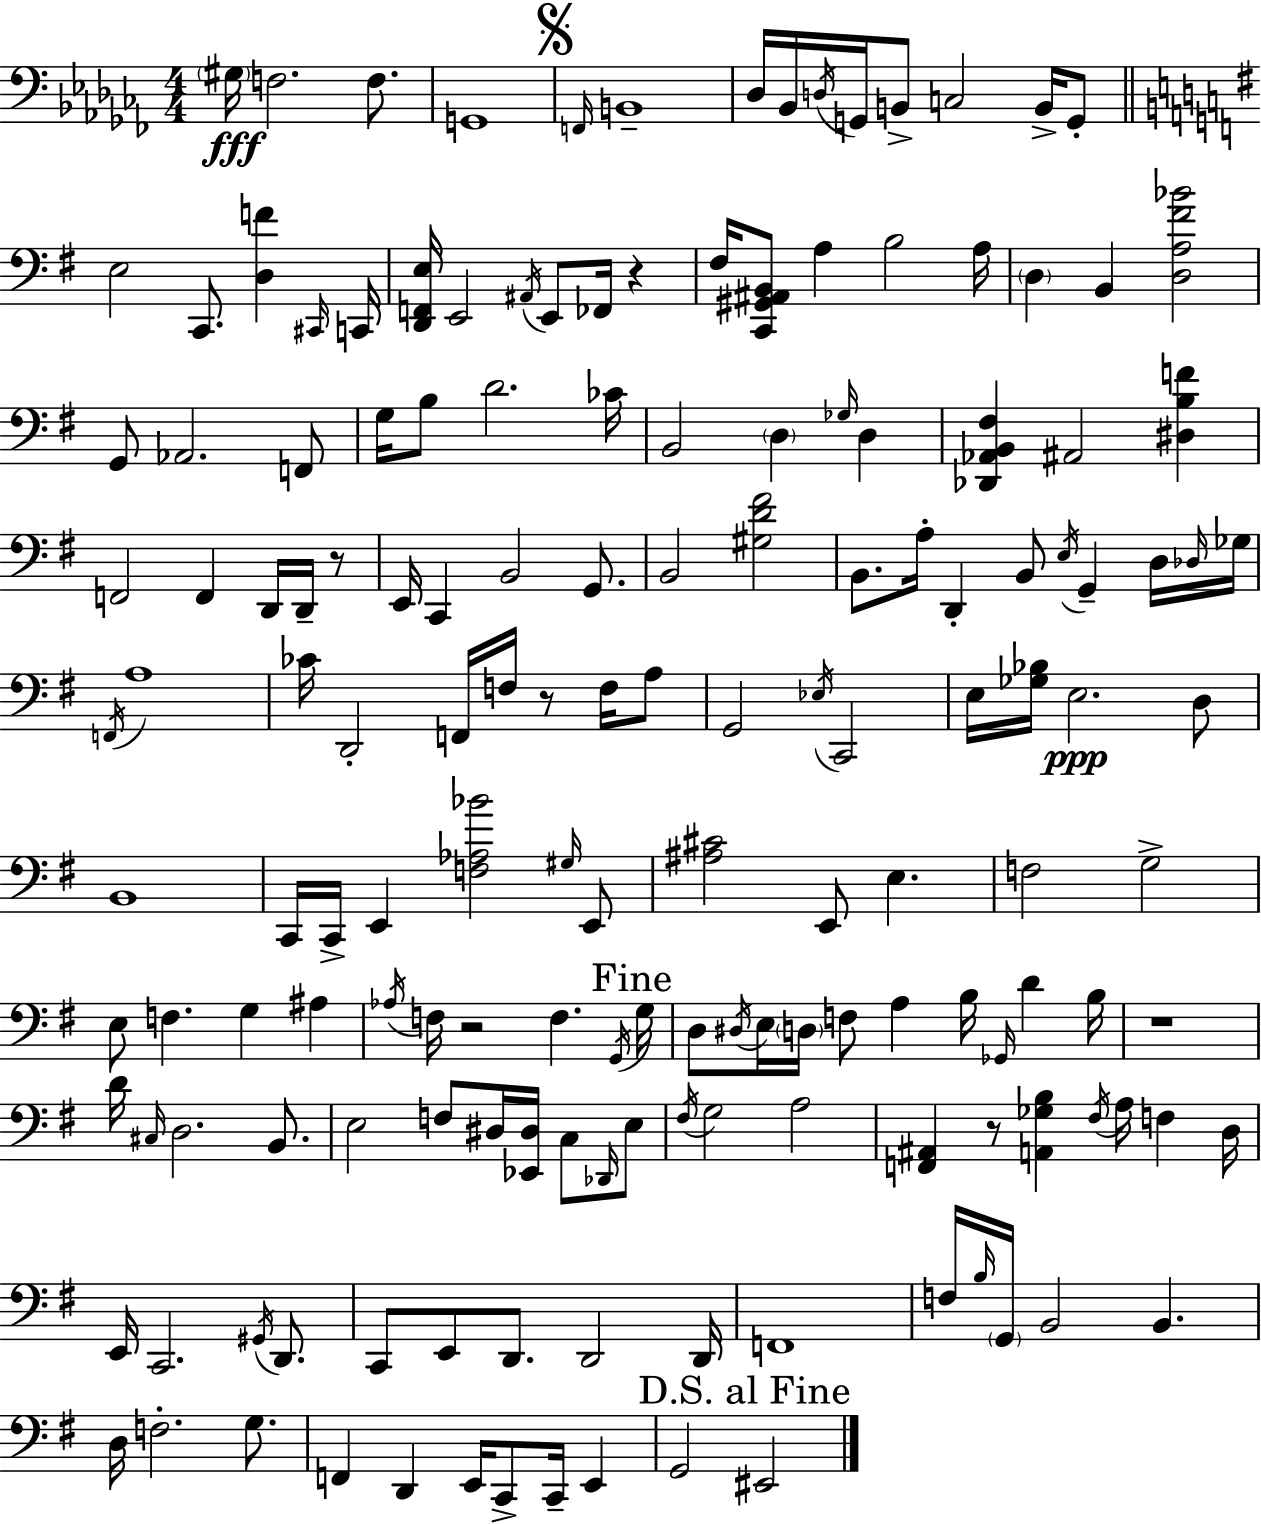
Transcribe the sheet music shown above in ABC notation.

X:1
T:
M:4/4
L:1/8
K:Abm clef=bass
!fff!^G,/2 =F,6 =F,3/2 | =G,,8 !segno!| {=F,,/2} !tenuto!=B,,8 | D,/2 B,,/2 {/=D,/2} =G,,/2 !accent!=B,, =C,4 !accent!=B,,/2 .=G,, ||
K:Em clef=bass
E,4 C,,3/2 [D,=F]2 {^C,,/2} =C,,/2 | [D,,=F,,E,]/2 E,,4 {/^A,,/2} E,, _F,,/2 z2 | F,/2 [C,,^G,,^A,,B,,] =A,2 B,4 =A,/2 | D,2 B,,2 [D,A,F_B]4 |
G,, _A,,6 =F,, | G,/2 B, D6 _C/2 | B,,4 D,2 {_G,/2} D,2 | [_D,,_A,,B,,F,]2 ^A,,4 [^D,B,=F]2 |
=F,,4 =F,,2 D,,/2 !tenuto!D,,/2 z | E,,/2 C,,2 B,,4 G,,3/2 | B,,4 [^G,DF]4 | B,,3/2 .A,/2 .D,,2 B,, {/E,/2} !tenuto!G,,2 D,/2 {_D,/2} _G,/2 |
{/=F,,/2} A,8 | _C/2 .D,,4 =F,,/2 =F,/2 z =F,/2 A, | G,,4 {/_E,/2} C,,4 | E,/2 [_G,_B,]/2 !ppp!E,6 D, |
B,,8 | C,,/2 !accent!C,,/2 E,,2 [=F,_A,_B]4 {^G,/2} E,, | [^A,^C]4 E,, E,3 | =F,4 !accent!G,4 |
E, =F,3 G,2 ^A,2 | {/_A,/2} =F,/2 z4 =F,3 {/G,,/2} G,/2 "^Fine"| D, {/^D,/2} E,/2 =D,/2 =F, A,2 B,/2 {_G,,/2} =D2 B,/2 | z8 |
D/2 {^C,/2} D,6 B,,3/2 | E,4 =F, ^D,/2 [_E,,^D,]/2 C, {_D,,/2} =E, | {/F,/2} G,4 A,4 | [=F,,^A,,]2 z [=A,,_G,B,]2 {/^F,/2} =A,/2 =F,2 D,/2 |
E,,/2 C,,6 {/^G,,/2} D,,3/2 | C,, E,, D,,3/2 D,,4 D,,/2 | =F,,8 | =F,/2 {B,/2} G,,/2 B,,4 B,,3 |
D,/2 .=F,6 G,3/2 | =F,,2 D,,2 E,,/2 !accent!C,, !tenuto!C,,/2 E,,2 | G,,4 ^E,,4 "^D.S. al Fine"|]